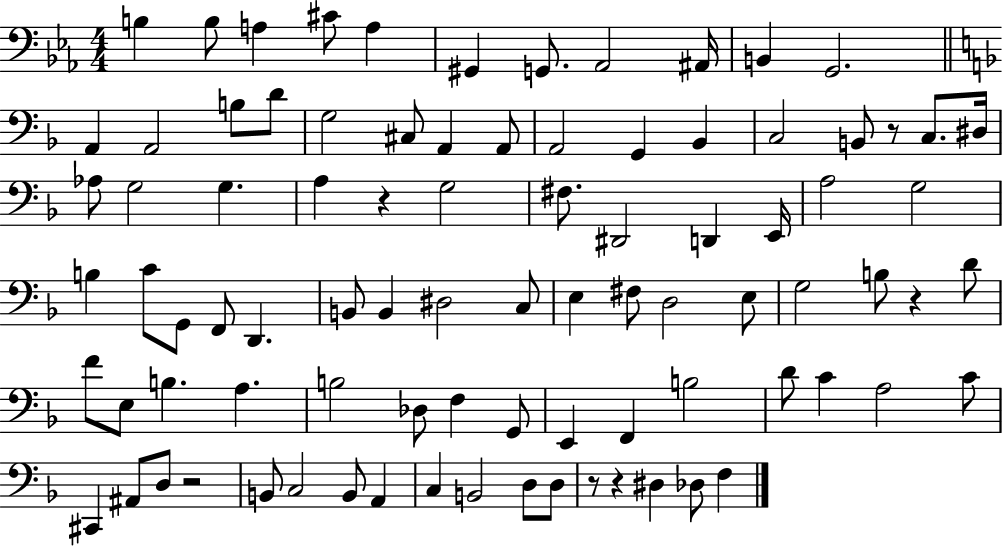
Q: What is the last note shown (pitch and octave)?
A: F3